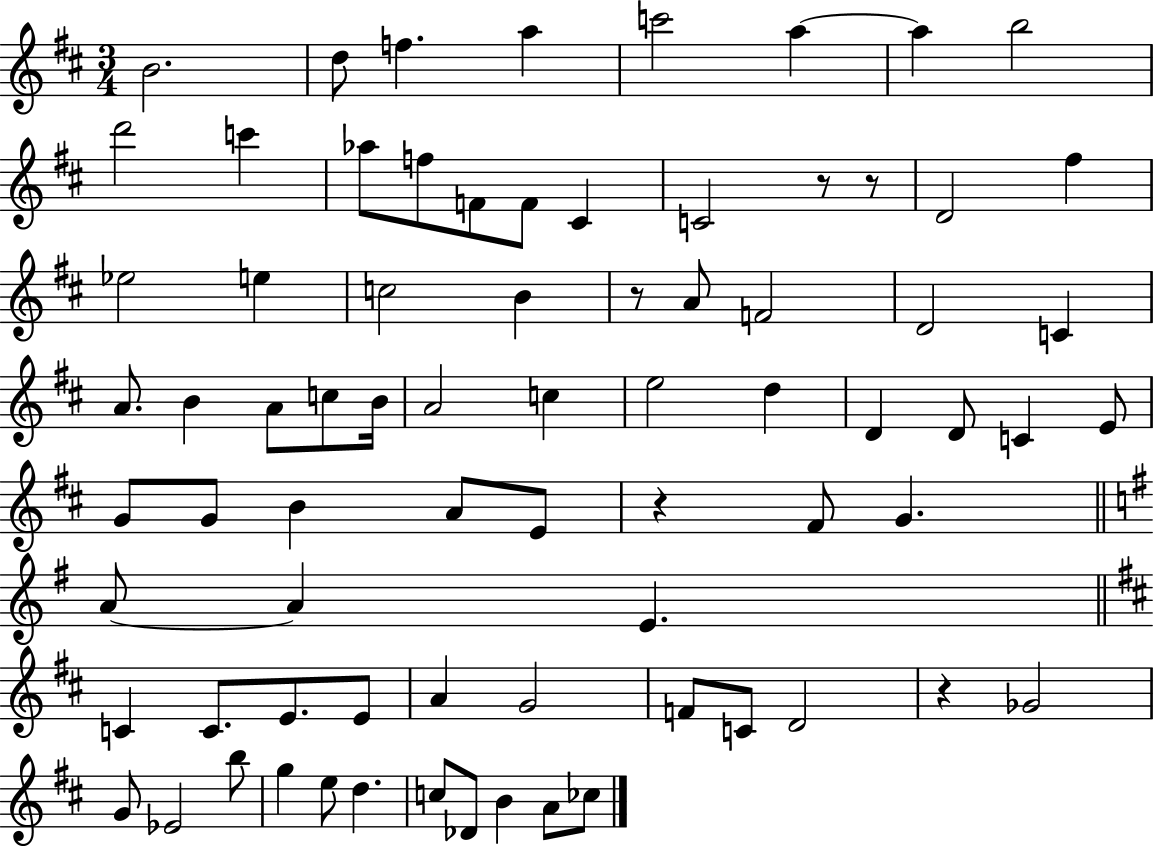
B4/h. D5/e F5/q. A5/q C6/h A5/q A5/q B5/h D6/h C6/q Ab5/e F5/e F4/e F4/e C#4/q C4/h R/e R/e D4/h F#5/q Eb5/h E5/q C5/h B4/q R/e A4/e F4/h D4/h C4/q A4/e. B4/q A4/e C5/e B4/s A4/h C5/q E5/h D5/q D4/q D4/e C4/q E4/e G4/e G4/e B4/q A4/e E4/e R/q F#4/e G4/q. A4/e A4/q E4/q. C4/q C4/e. E4/e. E4/e A4/q G4/h F4/e C4/e D4/h R/q Gb4/h G4/e Eb4/h B5/e G5/q E5/e D5/q. C5/e Db4/e B4/q A4/e Cb5/e